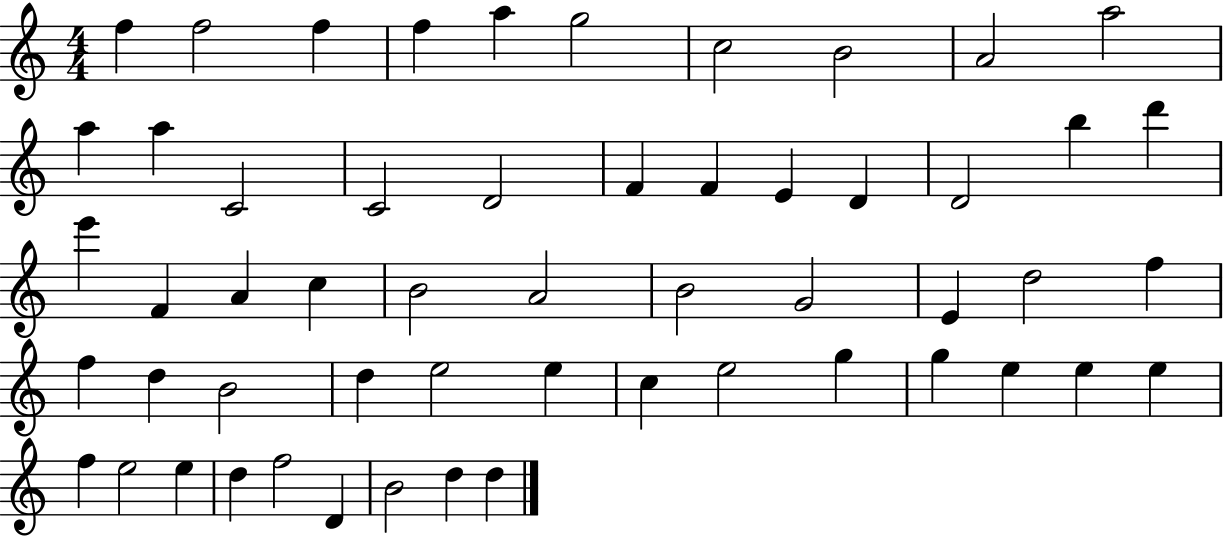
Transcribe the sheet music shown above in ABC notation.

X:1
T:
M:4/4
L:1/8
K:C
f2 f4 f2 | f2 a2 g4 | c4 B4 | A4 a4 |
a2 a2 C4 | C4 D4 | F2 F2 E2 D2 | D4 b2 d'2 |
e'2 F2 A2 c2 | B4 A4 | B4 G4 | E2 d4 f2 |
f2 d2 B4 | d2 e4 e2 | c2 e4 g2 | g2 e2 e2 e2 |
f2 e4 e2 | d2 f4 D2 | B4 d2 d2 |]